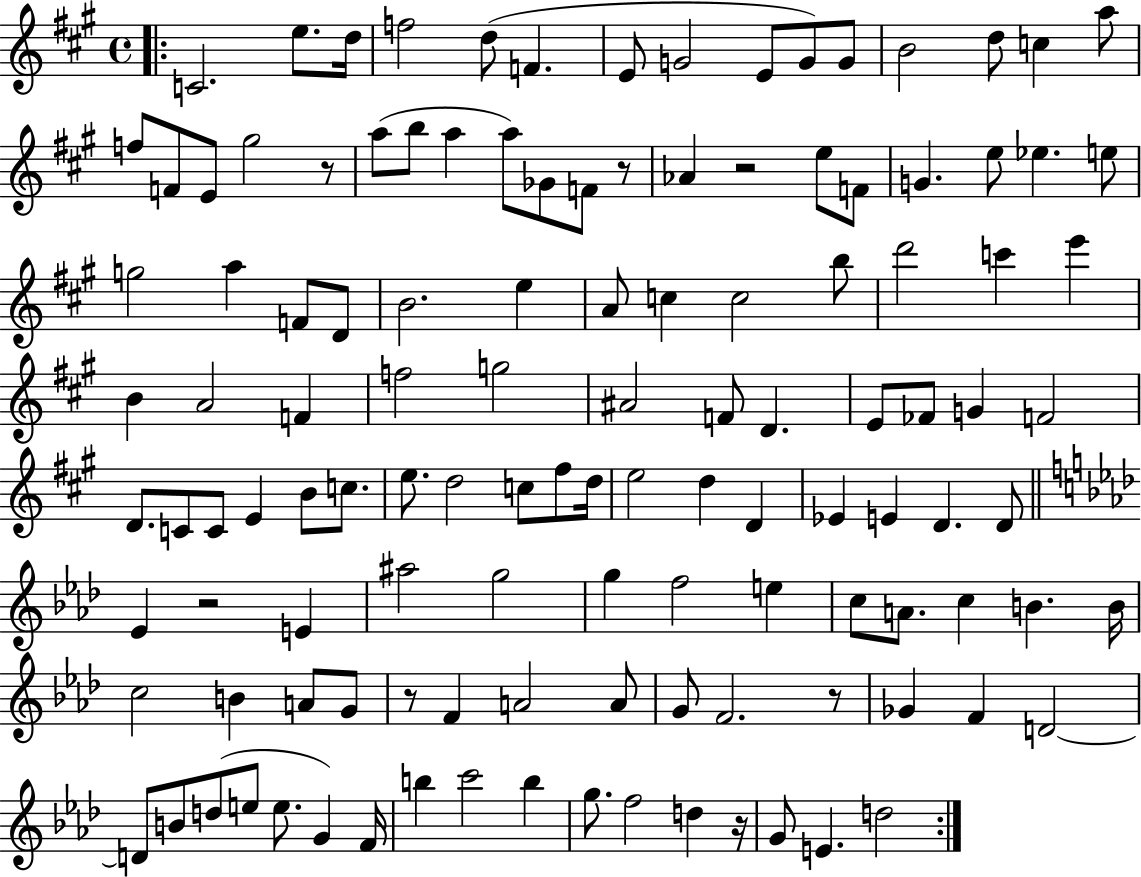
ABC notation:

X:1
T:
M:C
L:1/8
K:A
|: =C6 e3/2 d/2 | =f4 (d =F3 | E =G4 E =G) =G | B4 d =c2 a |
=f =F E g4 z | (a b a2 a) _G =F z | _A2 z4 e =F | =G3 e _e3 =e |
=g4 a2 =F D | B6 e2 | A =c2 =c4 b | d'4 =c'2 e'2 |
B2 A4 =F2 | =f4 =g4 | ^A4 =F D3 | E _F =G2 =F4 |
D3/2 =C =C E2 B =c3/2 | e3/2 d4 =c f d/2 | e4 d2 D2 | _E2 =E2 D3 D ||
K:Fm
E2 z4 =E2 | ^a4 g4 | g2 f4 =e2 | c =A3/2 c2 =B3 =B/2 |
c4 =B2 =A G | z F2 =A4 =A | G F6 z | _G2 F2 =D4- |
=D =B (=d =e =e3/2 G2) F/2 | =b2 c'4 =b2 | g3/2 f4 =d2 z/2 | G =E3 =d4 :|